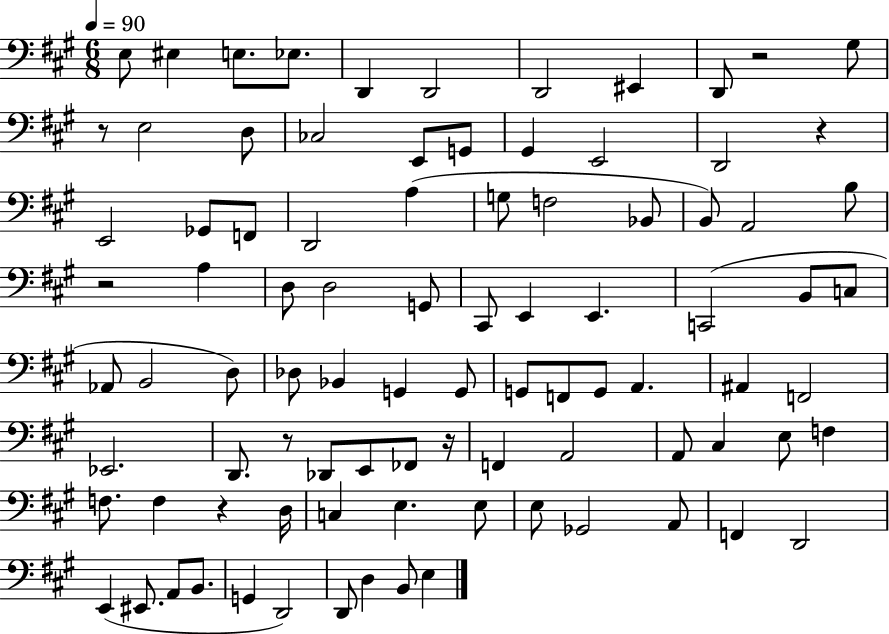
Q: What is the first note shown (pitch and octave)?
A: E3